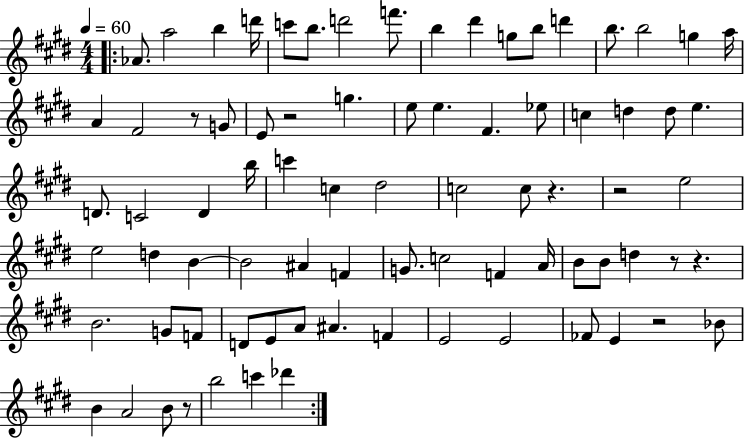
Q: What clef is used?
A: treble